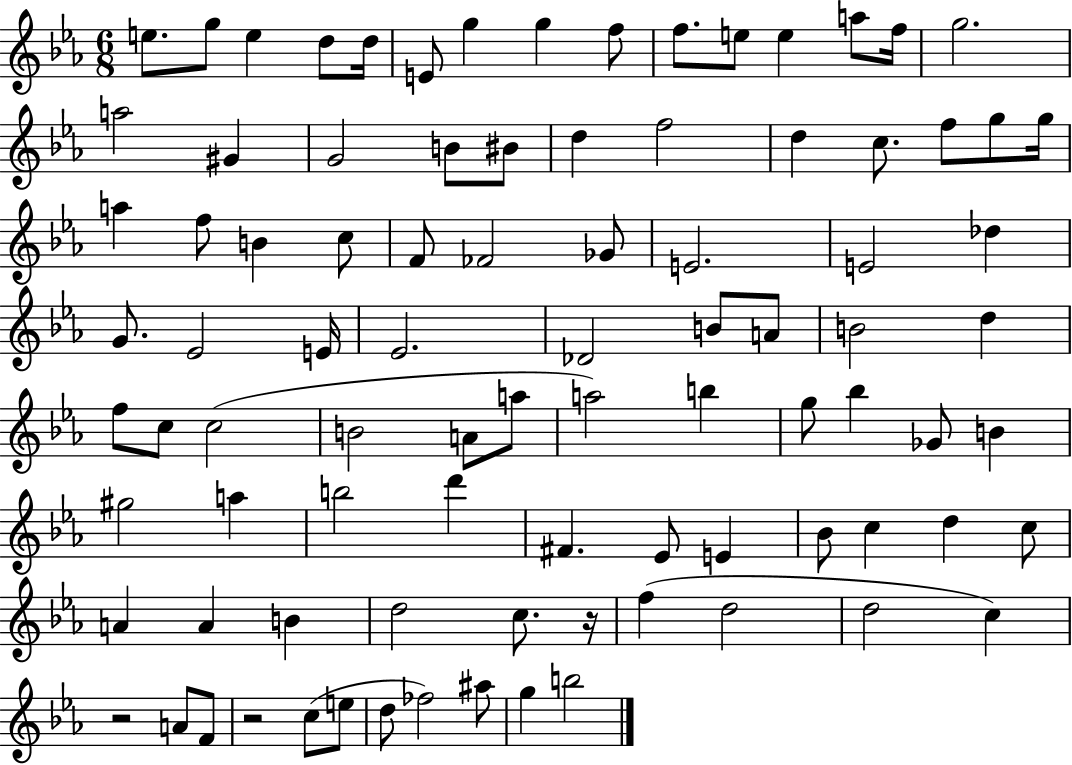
{
  \clef treble
  \numericTimeSignature
  \time 6/8
  \key ees \major
  e''8. g''8 e''4 d''8 d''16 | e'8 g''4 g''4 f''8 | f''8. e''8 e''4 a''8 f''16 | g''2. | \break a''2 gis'4 | g'2 b'8 bis'8 | d''4 f''2 | d''4 c''8. f''8 g''8 g''16 | \break a''4 f''8 b'4 c''8 | f'8 fes'2 ges'8 | e'2. | e'2 des''4 | \break g'8. ees'2 e'16 | ees'2. | des'2 b'8 a'8 | b'2 d''4 | \break f''8 c''8 c''2( | b'2 a'8 a''8 | a''2) b''4 | g''8 bes''4 ges'8 b'4 | \break gis''2 a''4 | b''2 d'''4 | fis'4. ees'8 e'4 | bes'8 c''4 d''4 c''8 | \break a'4 a'4 b'4 | d''2 c''8. r16 | f''4( d''2 | d''2 c''4) | \break r2 a'8 f'8 | r2 c''8( e''8 | d''8 fes''2) ais''8 | g''4 b''2 | \break \bar "|."
}